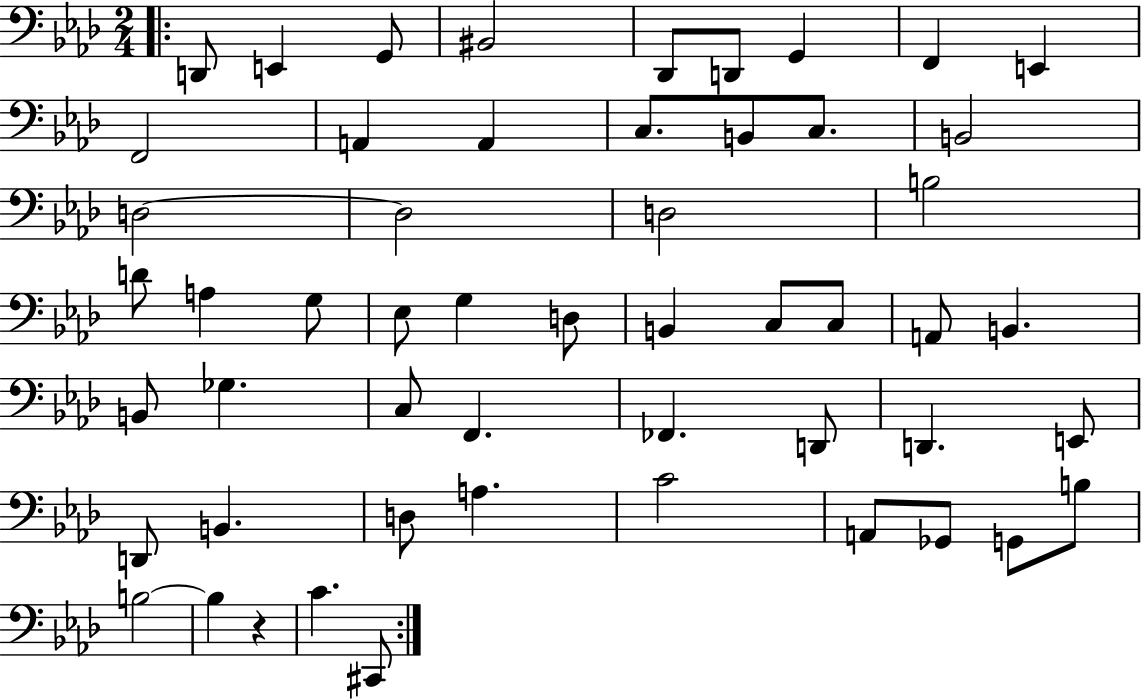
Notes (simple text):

D2/e E2/q G2/e B#2/h Db2/e D2/e G2/q F2/q E2/q F2/h A2/q A2/q C3/e. B2/e C3/e. B2/h D3/h D3/h D3/h B3/h D4/e A3/q G3/e Eb3/e G3/q D3/e B2/q C3/e C3/e A2/e B2/q. B2/e Gb3/q. C3/e F2/q. Fb2/q. D2/e D2/q. E2/e D2/e B2/q. D3/e A3/q. C4/h A2/e Gb2/e G2/e B3/e B3/h B3/q R/q C4/q. C#2/e